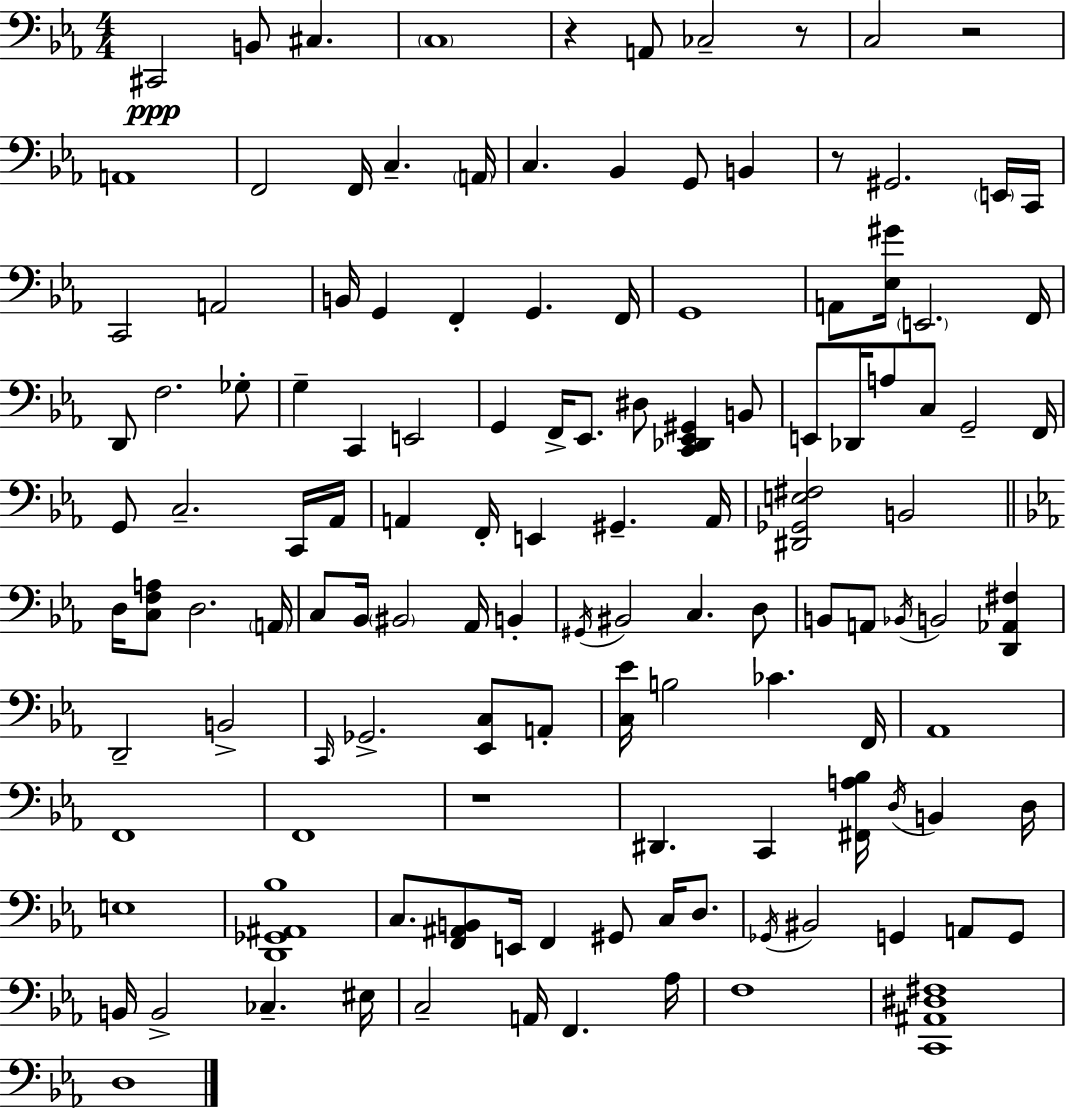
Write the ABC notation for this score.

X:1
T:
M:4/4
L:1/8
K:Cm clef=bass
!ppp!^C,,4 =B,, ^C,3 | C,8 | z2 =A,, !tenuto!_C,4 z | C,4 z4 |
=A,,8 | F,,4 F,,/2 !tenuto!C,3 =A,,/2 | C,3 B,,2 G,, =B,,2 | z ^G,,6 =E,,/2 C,,/2 |
C,,4 =A,,4 | =B,,/2 G,,2 .F,,2 G,,3 F,,/2 | G,,8 | =A,, [E,^G]/2 =E,,6 F,,/2 |
D,, F,6 ._G, | !tenuto!G,2 C,,2 =E,,4 | G,,2 !accent!F,,/2 E,,3/2 ^D, [C,,_D,,E,,^G,,]2 =B,, | =E,, _D,,/2 =A, C, !tenuto!G,,4 F,,/2 |
G,, !tenuto!C,6 C,,/2 A,,/2 | =A,,2 .F,,/2 =E,,2 !tenuto!^G,,3 =A,,/2 | [^D,,_G,,=E,^F,]4 =B,,4 ||
K:Eb clef=bass
D,/2 [C,F,=A,] D,6 =A,,/2 | C, B,,/2 ^B,,4 A,,/2 .=B,,2 | {/^G,,/2} ^B,,4 C,3 D, | =B,, =A,, {/_B,,/2} =B,,4 [D,,_A,,^F,]2 |
!tenuto!D,,4 !accent!=B,,4 | {C,,/2} !accent!_G,,6 [E,,C,] .=A,, | [C,E]/2 =B,4 _C3 F,,/2 | A,,8 |
F,,8 | F,,8 | z8 | ^D,,3 C,,2 [^F,,=A,B,]/2 {/=D,/2} =B,,2 =D,/2 |
=E,8 | [D,,_G,,^A,,B,]8 | C,3/2 [F,,^A,,=B,,] =E,,/2 F,,2 ^G,, C,/2 D,3/2 | {/_G,,/2} ^B,,4 =G,,2 =A,, =G,, |
=B,,/2 !accent!=B,,4 !tenuto!_C,3 ^E,/2 | !tenuto!C,4 =A,,/2 F,,3 _A,/2 | F,8 | [C,,^A,,^D,^F,]8 |
D,8 |]